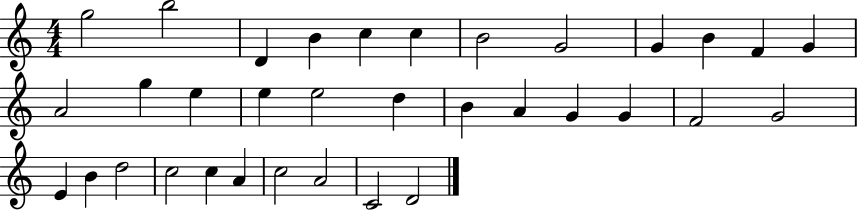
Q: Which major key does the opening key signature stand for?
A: C major